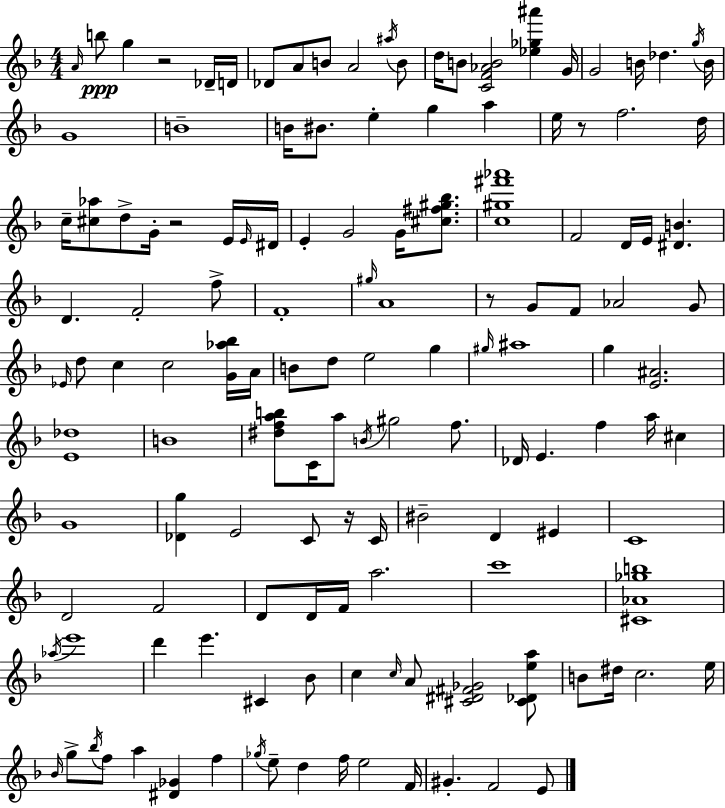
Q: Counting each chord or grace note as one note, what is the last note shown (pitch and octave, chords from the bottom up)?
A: E4